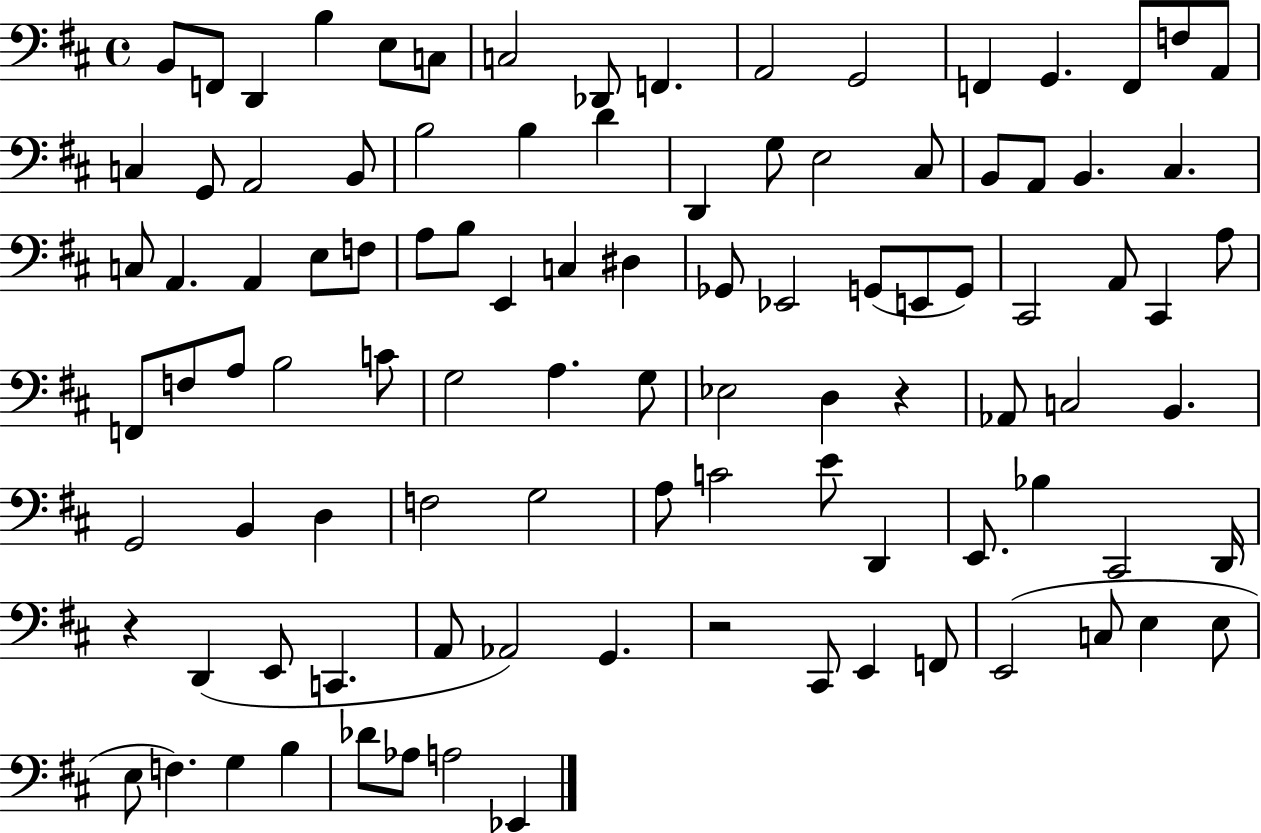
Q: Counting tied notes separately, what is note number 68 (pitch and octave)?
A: G3